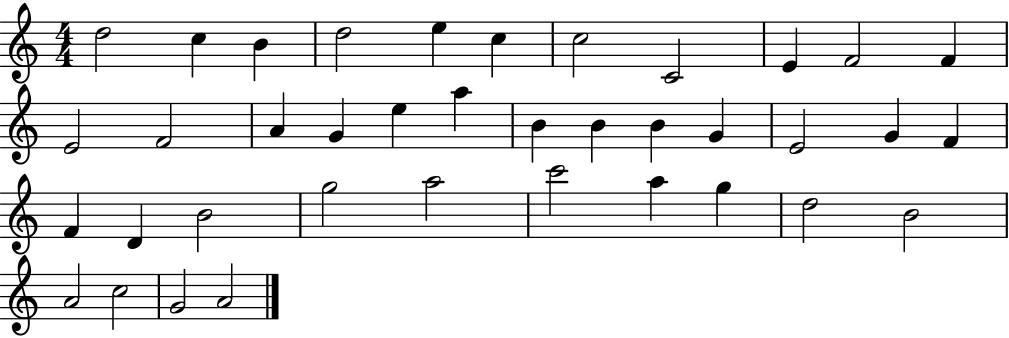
{
  \clef treble
  \numericTimeSignature
  \time 4/4
  \key c \major
  d''2 c''4 b'4 | d''2 e''4 c''4 | c''2 c'2 | e'4 f'2 f'4 | \break e'2 f'2 | a'4 g'4 e''4 a''4 | b'4 b'4 b'4 g'4 | e'2 g'4 f'4 | \break f'4 d'4 b'2 | g''2 a''2 | c'''2 a''4 g''4 | d''2 b'2 | \break a'2 c''2 | g'2 a'2 | \bar "|."
}